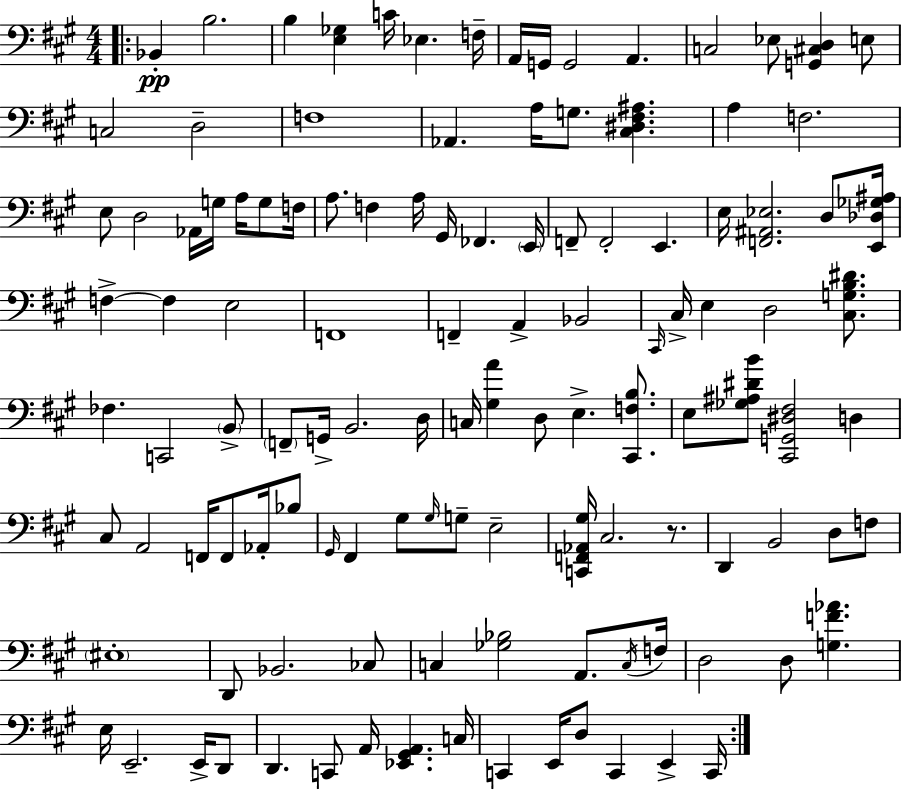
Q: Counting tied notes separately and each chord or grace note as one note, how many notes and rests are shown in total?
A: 118